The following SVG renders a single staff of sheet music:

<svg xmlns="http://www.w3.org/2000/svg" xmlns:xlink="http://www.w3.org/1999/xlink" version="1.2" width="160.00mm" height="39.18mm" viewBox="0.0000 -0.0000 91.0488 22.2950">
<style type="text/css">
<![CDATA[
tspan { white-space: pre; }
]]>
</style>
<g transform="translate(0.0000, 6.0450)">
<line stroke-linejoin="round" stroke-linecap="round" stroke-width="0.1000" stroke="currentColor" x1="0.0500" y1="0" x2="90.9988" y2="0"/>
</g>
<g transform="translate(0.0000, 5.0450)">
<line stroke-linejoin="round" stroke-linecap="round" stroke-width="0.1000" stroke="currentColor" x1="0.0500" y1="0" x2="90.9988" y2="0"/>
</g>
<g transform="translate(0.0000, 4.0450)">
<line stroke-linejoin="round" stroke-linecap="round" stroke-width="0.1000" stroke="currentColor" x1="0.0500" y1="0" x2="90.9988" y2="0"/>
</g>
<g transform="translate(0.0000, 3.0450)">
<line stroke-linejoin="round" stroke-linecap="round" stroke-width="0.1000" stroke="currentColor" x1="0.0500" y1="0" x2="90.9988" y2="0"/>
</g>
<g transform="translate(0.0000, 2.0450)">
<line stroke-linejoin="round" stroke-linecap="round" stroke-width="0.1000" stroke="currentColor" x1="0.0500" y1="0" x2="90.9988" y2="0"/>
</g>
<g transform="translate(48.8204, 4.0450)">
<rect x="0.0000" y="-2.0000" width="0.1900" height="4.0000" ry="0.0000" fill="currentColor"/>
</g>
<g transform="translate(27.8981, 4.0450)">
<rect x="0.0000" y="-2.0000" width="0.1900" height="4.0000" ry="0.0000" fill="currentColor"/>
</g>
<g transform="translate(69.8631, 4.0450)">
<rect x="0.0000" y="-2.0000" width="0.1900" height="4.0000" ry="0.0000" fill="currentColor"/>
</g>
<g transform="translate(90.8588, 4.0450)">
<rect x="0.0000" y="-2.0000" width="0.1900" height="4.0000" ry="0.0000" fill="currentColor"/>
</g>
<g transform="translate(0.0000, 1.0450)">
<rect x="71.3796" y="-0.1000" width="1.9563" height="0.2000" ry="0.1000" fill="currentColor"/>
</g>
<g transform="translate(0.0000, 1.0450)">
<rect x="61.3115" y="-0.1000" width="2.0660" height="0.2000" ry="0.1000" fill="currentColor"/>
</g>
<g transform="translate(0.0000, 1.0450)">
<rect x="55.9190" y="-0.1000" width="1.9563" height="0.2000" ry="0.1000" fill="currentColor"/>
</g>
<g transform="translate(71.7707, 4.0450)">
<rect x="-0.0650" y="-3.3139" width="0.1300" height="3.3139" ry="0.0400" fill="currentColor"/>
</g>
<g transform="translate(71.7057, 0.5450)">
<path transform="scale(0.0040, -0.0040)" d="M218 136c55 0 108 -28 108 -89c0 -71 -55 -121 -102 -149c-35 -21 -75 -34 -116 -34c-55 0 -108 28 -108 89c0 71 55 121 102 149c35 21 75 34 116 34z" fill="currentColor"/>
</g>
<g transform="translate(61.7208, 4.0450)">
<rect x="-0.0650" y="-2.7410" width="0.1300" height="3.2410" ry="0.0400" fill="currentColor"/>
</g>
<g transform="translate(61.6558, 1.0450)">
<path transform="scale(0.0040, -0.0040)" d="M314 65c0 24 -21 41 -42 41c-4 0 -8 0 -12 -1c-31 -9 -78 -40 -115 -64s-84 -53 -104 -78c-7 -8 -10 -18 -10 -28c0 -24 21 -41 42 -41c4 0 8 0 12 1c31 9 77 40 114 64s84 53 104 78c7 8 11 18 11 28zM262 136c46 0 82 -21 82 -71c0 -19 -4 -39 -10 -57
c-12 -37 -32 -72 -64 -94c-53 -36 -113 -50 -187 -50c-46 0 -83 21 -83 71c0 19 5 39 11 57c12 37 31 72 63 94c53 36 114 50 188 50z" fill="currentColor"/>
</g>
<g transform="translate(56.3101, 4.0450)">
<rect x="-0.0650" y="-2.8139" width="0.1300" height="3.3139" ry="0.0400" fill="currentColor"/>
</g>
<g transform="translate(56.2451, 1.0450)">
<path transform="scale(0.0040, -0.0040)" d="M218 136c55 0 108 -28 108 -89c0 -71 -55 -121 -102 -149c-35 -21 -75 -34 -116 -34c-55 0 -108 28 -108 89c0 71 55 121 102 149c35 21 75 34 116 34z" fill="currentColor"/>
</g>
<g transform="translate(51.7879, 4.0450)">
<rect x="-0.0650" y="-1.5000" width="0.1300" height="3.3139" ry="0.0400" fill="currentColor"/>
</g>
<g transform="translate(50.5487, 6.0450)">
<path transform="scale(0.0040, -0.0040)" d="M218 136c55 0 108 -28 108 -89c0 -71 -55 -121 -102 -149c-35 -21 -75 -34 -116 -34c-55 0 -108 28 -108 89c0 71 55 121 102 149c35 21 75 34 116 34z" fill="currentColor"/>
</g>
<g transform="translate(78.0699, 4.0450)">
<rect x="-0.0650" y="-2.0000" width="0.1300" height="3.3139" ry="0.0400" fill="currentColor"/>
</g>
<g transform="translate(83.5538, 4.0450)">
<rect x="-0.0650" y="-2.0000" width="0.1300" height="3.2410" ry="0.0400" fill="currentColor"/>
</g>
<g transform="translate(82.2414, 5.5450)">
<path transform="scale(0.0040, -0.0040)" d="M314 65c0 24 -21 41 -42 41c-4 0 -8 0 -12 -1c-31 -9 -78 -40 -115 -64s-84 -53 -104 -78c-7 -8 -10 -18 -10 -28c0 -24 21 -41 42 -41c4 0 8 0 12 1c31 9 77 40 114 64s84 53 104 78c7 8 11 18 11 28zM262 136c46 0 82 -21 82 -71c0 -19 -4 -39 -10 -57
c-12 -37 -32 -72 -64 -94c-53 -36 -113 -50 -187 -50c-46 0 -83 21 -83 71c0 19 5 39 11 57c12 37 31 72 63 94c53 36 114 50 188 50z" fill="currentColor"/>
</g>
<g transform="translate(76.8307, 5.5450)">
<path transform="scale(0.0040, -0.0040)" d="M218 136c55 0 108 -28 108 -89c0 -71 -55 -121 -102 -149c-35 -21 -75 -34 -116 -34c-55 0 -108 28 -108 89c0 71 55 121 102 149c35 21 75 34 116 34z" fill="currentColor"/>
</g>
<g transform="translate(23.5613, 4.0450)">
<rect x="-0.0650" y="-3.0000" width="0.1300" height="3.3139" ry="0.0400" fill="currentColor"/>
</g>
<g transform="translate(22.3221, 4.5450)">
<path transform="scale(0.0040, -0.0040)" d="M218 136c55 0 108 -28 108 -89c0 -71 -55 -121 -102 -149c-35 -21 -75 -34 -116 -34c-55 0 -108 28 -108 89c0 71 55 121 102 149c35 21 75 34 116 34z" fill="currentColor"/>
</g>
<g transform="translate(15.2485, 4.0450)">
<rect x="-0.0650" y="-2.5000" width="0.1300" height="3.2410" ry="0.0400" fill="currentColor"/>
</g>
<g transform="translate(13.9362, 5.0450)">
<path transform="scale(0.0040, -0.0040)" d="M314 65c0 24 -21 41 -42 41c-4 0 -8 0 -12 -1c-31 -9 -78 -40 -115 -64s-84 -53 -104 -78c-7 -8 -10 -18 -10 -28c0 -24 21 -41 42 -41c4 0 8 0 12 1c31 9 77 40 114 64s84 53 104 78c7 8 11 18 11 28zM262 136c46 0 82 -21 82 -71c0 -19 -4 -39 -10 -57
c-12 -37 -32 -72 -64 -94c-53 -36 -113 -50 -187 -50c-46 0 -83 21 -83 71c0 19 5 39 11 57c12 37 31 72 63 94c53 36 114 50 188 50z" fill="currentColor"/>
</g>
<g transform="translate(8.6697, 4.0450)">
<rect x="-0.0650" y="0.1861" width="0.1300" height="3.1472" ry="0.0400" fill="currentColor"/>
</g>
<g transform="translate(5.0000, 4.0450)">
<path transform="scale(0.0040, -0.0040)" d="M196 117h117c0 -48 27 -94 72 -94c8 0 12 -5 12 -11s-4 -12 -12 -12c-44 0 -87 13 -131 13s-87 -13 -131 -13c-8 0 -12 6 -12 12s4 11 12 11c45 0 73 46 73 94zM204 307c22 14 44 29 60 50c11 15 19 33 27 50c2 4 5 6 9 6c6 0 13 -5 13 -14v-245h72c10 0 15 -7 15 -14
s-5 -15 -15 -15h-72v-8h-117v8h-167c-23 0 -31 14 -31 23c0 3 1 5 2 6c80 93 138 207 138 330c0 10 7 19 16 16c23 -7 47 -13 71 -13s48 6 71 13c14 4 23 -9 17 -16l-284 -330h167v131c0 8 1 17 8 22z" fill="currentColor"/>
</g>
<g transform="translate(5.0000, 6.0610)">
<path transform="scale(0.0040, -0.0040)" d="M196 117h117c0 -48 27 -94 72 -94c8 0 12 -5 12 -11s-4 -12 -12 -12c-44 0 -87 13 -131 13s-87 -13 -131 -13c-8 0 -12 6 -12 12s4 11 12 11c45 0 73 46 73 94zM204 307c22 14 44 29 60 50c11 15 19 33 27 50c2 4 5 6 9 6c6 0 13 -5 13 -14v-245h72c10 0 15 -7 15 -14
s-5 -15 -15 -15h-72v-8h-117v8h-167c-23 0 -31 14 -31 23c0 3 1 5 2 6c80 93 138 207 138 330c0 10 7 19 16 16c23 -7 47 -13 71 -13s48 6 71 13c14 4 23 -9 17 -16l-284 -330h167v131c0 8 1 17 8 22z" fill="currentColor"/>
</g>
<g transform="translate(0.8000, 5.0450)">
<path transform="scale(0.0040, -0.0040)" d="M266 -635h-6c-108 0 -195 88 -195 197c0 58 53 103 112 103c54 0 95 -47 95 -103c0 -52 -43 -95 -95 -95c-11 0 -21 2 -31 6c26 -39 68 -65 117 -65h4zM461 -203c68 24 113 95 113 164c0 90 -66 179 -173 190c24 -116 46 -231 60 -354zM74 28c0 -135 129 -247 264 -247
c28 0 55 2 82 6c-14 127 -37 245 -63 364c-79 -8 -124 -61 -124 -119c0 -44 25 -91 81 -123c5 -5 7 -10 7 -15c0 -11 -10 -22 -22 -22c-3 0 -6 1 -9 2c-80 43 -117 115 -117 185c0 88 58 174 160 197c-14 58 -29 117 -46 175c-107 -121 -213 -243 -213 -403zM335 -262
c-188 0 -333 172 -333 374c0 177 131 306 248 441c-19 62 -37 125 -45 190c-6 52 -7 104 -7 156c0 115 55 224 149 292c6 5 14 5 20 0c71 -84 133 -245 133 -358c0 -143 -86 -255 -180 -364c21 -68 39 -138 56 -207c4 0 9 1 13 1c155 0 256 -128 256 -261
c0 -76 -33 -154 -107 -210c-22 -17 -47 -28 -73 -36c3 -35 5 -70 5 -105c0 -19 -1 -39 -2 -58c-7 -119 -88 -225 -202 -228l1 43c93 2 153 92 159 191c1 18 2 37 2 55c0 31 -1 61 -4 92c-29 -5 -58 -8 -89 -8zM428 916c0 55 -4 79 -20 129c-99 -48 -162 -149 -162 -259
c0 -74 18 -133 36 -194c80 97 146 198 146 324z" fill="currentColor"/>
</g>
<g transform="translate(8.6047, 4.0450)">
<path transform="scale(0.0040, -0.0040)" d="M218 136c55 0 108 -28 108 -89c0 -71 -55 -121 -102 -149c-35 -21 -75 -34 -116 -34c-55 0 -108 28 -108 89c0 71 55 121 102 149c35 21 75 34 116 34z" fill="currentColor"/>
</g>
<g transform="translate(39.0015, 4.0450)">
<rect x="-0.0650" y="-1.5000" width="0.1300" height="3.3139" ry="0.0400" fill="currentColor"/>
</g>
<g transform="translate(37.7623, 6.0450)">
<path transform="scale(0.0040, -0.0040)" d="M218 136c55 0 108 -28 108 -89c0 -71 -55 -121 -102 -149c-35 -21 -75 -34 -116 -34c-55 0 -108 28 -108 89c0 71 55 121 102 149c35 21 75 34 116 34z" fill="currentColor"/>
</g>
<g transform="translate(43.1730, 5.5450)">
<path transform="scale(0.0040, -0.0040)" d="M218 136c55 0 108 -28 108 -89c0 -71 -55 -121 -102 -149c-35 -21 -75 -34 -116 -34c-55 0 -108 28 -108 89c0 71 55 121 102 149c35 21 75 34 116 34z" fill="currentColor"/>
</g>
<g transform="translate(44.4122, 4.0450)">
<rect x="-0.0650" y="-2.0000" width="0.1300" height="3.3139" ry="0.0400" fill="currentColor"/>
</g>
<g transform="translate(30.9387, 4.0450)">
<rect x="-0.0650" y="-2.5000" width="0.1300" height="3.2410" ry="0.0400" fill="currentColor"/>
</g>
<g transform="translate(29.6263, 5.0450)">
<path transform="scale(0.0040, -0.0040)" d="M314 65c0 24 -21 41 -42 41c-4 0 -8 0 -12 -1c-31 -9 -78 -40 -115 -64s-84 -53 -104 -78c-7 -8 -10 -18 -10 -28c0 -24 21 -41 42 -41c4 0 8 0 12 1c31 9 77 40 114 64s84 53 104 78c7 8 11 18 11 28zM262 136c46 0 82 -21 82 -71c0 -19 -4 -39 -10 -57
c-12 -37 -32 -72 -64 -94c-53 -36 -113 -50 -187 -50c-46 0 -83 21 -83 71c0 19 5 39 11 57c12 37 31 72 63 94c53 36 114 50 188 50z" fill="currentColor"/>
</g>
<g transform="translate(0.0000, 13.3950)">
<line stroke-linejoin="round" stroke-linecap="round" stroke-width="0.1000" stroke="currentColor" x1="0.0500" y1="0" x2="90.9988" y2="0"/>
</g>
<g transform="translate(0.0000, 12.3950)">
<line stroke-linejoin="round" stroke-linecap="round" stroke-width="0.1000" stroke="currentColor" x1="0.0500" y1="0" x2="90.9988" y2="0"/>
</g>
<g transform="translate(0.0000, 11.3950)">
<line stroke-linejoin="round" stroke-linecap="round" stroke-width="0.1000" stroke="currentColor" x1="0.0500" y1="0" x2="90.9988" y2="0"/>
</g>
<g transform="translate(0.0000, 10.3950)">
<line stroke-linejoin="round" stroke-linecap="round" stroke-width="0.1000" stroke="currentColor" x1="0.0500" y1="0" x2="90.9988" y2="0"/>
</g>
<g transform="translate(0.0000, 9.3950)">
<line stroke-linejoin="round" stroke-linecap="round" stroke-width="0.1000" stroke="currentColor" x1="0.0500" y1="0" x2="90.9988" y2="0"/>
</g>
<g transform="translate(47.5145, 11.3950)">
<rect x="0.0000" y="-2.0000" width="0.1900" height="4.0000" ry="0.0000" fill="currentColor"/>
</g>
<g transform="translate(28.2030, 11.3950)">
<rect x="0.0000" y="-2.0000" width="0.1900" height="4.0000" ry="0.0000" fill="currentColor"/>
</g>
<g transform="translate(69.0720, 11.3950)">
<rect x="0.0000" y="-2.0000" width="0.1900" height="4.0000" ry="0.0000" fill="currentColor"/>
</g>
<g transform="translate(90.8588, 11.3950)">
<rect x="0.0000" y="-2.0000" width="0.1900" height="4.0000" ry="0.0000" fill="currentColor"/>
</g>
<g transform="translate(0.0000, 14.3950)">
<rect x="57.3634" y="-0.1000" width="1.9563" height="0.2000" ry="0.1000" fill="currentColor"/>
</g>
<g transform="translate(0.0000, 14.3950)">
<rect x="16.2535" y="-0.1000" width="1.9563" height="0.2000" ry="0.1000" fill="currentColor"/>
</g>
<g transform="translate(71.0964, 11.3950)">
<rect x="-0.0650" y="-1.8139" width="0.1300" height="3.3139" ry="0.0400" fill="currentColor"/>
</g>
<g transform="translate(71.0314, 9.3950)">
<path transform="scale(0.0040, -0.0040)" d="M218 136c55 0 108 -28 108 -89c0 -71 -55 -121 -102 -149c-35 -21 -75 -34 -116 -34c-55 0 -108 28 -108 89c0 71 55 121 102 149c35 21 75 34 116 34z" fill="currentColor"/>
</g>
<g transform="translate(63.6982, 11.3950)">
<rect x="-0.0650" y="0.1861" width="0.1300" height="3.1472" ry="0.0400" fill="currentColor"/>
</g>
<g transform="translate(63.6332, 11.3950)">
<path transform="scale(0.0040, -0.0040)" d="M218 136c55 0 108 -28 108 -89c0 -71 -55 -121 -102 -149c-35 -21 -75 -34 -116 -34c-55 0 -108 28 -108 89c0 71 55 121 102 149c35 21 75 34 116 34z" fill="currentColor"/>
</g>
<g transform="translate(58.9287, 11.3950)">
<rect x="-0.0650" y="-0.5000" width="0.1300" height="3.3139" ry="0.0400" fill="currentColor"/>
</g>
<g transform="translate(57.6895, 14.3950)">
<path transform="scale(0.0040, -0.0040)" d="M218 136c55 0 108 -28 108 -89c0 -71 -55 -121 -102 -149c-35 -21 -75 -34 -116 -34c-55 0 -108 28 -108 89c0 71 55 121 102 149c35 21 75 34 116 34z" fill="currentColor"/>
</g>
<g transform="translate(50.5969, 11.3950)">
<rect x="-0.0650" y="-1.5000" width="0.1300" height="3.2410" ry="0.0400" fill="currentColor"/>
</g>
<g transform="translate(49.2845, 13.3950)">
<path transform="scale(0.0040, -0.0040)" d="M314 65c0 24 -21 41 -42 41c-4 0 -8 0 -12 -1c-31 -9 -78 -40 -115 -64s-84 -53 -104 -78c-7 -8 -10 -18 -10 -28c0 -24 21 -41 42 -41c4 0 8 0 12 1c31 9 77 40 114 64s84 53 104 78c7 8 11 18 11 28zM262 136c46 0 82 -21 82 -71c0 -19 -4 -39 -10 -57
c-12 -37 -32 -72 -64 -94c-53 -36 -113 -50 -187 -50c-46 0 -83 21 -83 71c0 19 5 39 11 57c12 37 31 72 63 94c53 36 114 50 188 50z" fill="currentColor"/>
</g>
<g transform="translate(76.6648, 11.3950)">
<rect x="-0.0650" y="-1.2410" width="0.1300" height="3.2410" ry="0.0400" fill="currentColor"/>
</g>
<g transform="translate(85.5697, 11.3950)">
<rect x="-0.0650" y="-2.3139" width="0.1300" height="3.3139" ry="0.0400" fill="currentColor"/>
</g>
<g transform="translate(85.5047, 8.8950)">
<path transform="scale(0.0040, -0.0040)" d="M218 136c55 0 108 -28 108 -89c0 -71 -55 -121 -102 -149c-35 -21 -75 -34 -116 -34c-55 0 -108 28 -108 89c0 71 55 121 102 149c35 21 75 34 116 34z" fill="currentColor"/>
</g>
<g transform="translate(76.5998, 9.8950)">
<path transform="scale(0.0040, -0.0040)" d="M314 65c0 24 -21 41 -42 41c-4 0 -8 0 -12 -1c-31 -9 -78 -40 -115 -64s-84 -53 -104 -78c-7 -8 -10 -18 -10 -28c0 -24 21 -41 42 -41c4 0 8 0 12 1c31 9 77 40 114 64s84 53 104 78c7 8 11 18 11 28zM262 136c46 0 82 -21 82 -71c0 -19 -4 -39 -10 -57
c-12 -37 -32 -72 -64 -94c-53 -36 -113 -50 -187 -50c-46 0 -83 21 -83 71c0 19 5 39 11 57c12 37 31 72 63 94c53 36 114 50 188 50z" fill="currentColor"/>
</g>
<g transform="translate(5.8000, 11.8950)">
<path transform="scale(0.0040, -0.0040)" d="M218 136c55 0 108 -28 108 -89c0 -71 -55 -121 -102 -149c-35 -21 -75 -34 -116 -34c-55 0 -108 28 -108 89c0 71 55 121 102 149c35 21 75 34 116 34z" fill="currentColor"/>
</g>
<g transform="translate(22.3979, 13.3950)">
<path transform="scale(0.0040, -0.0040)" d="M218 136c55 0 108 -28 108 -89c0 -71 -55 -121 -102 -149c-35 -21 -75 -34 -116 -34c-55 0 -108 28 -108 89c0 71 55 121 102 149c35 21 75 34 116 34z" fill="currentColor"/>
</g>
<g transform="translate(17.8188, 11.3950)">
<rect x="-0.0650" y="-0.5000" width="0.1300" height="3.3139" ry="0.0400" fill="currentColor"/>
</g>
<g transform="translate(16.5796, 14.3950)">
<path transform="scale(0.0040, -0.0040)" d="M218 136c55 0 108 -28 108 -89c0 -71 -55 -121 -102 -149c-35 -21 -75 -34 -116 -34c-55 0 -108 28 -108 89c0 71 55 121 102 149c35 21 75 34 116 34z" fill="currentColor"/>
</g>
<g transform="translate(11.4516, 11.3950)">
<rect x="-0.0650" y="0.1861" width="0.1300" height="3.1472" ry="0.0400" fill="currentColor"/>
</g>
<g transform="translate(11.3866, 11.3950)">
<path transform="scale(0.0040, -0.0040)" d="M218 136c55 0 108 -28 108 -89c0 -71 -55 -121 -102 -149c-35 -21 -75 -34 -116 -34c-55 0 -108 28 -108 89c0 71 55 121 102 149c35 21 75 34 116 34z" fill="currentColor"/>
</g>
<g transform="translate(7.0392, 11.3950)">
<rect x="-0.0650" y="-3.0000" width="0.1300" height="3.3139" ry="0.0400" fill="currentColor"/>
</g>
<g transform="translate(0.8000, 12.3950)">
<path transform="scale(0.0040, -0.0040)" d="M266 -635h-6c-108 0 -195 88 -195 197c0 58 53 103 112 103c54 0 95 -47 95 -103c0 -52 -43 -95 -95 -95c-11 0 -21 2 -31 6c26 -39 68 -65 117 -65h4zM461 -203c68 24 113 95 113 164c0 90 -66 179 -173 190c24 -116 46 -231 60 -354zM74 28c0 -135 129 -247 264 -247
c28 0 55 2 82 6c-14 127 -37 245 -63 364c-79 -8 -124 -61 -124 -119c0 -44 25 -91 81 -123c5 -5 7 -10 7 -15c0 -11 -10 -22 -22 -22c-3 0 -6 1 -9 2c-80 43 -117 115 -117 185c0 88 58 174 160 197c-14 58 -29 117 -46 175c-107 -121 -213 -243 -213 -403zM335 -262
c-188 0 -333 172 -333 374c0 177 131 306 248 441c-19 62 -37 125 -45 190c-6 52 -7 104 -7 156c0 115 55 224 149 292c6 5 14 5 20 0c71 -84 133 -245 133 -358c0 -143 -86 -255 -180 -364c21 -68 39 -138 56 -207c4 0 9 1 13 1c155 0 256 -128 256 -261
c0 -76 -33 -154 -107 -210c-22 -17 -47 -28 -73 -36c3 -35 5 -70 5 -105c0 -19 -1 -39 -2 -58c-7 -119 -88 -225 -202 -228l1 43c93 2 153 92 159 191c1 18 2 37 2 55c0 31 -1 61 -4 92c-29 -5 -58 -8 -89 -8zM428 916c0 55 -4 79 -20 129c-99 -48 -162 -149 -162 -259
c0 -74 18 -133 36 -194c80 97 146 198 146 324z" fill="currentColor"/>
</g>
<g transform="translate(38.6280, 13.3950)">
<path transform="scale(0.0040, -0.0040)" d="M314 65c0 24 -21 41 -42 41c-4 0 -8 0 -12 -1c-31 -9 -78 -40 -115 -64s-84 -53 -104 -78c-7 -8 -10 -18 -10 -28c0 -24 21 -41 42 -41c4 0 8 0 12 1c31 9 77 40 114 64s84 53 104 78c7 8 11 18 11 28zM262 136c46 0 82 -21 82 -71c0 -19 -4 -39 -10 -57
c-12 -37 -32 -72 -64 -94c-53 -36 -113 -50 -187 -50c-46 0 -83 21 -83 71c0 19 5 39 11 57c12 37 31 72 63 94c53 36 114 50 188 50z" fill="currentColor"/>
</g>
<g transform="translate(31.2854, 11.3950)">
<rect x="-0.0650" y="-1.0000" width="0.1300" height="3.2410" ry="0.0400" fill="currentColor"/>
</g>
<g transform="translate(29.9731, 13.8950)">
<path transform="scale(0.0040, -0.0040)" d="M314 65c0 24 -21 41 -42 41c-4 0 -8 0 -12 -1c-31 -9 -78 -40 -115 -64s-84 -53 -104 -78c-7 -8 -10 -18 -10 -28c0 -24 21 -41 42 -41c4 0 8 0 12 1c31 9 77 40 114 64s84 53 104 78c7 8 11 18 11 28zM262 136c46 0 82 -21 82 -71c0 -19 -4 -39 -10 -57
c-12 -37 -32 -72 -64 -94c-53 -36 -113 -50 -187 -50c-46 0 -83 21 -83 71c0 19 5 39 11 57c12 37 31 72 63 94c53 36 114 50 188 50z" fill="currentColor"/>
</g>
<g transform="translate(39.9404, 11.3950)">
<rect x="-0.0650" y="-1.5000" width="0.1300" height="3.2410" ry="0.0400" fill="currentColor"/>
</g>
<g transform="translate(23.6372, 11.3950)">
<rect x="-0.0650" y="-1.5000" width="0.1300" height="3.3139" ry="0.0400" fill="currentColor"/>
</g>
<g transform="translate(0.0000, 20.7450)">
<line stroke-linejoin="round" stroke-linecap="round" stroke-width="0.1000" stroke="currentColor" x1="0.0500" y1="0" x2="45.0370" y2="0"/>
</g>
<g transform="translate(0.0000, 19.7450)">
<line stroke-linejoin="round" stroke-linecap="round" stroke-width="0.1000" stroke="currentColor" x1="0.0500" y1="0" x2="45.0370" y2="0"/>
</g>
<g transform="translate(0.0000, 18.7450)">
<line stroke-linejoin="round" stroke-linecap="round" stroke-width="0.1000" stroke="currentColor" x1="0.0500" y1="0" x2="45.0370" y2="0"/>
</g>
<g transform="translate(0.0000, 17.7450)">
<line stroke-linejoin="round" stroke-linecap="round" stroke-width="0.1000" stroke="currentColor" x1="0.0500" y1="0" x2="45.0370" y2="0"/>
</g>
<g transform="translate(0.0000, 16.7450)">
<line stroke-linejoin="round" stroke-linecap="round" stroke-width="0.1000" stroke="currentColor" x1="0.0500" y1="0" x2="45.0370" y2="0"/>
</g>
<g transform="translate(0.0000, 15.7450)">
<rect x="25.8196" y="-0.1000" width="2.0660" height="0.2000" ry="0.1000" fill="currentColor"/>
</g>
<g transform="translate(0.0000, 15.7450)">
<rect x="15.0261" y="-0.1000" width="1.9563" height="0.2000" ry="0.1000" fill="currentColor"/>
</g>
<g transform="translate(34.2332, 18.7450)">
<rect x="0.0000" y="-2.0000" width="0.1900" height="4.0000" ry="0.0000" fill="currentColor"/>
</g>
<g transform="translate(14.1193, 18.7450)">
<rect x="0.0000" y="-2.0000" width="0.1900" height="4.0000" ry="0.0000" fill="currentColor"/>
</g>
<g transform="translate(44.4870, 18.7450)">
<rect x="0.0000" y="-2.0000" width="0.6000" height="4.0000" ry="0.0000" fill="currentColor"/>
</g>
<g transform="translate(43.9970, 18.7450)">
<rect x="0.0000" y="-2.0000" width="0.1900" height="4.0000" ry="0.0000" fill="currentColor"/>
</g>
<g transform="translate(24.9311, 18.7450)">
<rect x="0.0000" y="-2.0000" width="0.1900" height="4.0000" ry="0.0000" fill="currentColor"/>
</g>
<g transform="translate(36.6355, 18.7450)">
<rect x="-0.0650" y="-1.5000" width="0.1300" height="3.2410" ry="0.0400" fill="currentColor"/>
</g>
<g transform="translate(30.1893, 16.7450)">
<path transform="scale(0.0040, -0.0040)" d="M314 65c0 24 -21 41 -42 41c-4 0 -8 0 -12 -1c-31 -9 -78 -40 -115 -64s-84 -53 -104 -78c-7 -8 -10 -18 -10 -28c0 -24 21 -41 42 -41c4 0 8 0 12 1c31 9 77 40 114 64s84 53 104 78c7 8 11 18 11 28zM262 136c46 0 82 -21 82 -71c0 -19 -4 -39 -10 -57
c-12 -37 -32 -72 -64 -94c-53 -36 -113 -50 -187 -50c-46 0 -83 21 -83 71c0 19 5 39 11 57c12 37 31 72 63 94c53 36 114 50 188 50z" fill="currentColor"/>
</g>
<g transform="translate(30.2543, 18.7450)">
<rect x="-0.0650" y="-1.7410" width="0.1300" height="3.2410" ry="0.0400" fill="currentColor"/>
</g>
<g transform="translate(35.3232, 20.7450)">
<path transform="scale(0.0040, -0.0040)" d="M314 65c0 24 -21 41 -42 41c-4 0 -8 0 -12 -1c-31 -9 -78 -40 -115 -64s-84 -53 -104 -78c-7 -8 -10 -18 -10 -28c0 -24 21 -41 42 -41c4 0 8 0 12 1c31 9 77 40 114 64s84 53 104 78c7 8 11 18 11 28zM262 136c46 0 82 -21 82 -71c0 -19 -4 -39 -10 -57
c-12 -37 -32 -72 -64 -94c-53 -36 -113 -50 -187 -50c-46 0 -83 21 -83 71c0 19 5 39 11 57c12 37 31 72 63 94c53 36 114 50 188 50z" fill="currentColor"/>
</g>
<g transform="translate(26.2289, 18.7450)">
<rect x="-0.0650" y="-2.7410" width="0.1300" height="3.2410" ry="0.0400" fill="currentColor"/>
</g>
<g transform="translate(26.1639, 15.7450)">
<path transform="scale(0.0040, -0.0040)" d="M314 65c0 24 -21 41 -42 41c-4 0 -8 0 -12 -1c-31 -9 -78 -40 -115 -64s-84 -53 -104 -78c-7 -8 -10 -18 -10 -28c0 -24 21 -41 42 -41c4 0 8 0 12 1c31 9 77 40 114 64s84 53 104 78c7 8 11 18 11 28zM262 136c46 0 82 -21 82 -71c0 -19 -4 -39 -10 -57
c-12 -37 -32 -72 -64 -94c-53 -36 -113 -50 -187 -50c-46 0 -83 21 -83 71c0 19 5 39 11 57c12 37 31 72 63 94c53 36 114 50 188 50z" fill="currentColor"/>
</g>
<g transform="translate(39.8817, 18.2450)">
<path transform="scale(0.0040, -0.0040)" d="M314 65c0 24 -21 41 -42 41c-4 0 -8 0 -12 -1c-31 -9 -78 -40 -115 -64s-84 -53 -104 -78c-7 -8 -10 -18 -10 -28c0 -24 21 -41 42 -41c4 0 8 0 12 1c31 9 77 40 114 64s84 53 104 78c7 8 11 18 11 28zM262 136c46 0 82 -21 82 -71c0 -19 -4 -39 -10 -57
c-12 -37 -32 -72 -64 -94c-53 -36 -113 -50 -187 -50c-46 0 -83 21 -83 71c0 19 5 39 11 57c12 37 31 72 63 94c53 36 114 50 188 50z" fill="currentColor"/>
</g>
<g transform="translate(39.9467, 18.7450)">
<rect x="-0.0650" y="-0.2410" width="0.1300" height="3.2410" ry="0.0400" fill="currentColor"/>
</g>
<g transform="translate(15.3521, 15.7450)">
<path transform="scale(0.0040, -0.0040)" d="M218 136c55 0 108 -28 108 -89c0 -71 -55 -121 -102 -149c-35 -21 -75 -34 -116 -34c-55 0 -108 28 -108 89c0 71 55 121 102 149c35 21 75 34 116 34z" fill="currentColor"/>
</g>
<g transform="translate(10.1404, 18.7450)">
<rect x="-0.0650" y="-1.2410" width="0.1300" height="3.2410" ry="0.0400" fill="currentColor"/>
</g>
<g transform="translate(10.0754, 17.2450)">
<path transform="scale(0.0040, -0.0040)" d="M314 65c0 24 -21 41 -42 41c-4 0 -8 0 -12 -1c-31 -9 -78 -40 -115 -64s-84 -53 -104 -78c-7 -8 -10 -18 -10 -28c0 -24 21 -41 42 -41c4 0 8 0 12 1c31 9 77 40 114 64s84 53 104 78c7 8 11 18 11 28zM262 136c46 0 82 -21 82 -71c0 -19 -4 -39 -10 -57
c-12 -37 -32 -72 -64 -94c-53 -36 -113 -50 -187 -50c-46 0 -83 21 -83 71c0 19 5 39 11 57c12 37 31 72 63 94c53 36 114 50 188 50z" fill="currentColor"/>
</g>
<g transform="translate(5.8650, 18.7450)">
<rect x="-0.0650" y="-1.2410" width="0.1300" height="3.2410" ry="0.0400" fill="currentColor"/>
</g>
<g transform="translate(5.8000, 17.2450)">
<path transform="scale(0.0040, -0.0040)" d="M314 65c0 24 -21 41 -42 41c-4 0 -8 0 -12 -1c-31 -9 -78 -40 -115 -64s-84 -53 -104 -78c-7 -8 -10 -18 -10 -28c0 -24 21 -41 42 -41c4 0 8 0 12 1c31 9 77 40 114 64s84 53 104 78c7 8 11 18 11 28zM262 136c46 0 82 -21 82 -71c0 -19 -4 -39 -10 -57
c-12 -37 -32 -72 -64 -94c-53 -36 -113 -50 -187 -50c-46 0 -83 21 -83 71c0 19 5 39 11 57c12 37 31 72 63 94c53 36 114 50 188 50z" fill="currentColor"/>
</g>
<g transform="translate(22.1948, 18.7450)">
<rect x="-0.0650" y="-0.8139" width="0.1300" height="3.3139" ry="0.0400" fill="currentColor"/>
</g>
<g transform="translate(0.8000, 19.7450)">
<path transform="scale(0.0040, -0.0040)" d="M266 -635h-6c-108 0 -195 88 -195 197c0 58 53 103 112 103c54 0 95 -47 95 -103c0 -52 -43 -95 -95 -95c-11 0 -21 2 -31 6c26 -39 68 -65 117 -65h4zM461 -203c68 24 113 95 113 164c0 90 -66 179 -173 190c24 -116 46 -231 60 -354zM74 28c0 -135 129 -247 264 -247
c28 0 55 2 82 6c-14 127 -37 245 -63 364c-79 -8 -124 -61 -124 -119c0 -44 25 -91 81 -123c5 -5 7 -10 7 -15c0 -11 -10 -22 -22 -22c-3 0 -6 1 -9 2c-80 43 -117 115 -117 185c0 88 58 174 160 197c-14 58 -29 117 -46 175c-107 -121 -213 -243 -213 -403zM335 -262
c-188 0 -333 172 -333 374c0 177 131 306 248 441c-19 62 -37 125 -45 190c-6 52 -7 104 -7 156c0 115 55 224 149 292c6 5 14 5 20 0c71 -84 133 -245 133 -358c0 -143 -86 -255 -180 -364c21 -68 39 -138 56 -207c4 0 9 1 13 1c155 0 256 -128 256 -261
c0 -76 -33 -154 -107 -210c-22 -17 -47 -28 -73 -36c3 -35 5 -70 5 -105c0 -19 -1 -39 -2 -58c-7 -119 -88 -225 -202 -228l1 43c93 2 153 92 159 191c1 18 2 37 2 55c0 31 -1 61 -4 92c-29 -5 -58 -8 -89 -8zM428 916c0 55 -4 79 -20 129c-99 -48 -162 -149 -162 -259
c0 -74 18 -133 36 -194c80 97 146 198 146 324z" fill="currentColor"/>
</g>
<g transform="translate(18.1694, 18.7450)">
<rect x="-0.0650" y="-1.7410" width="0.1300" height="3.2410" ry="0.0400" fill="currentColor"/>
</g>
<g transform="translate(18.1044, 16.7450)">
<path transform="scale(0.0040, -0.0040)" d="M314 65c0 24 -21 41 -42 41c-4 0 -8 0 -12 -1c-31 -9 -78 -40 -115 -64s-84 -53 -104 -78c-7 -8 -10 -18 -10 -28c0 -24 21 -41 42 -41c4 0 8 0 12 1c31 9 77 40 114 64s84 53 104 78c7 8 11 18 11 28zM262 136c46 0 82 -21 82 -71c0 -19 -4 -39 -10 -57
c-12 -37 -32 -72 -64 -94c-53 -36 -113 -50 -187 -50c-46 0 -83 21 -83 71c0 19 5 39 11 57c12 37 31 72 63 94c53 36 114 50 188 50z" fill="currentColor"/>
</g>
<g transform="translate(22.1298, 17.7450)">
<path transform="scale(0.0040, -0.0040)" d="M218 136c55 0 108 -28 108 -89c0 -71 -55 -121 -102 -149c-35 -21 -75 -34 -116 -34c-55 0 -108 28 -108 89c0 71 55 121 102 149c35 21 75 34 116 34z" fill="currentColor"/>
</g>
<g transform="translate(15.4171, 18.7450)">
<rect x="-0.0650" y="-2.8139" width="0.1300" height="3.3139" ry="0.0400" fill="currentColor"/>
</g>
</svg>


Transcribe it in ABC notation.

X:1
T:
M:4/4
L:1/8
K:C
B2 G4 A2 | G4 E2 F2 | E2 a2 a4 | b2 F2 F4 |
A2 B2 C2 E2 | D4 E4 | E4 C2 B2 | f2 e4 g2 |
e4 e4 | a2 f4 d2 | a4 f4 | E4 c4 |]